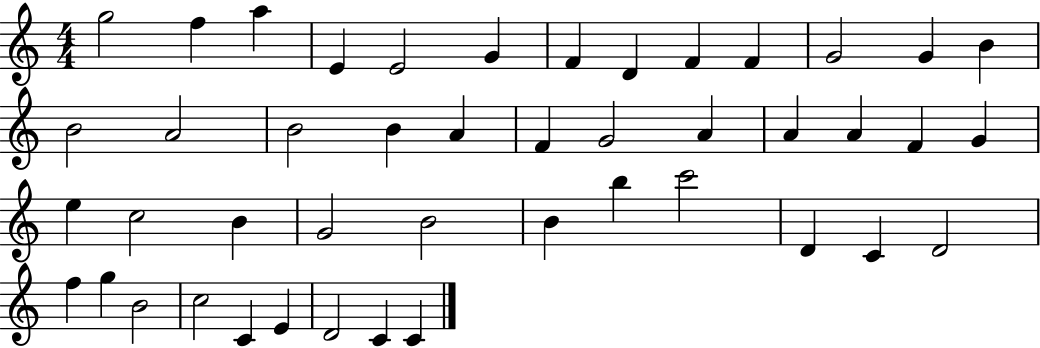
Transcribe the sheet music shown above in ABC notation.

X:1
T:
M:4/4
L:1/8
K:C
g4 f2 a2 | E2 E4 G2 | F2 D2 F2 F2 | G4 G2 B2 |
B4 A4 | B4 B2 A2 | F2 G4 A2 | A2 A2 F2 G2 |
e2 c4 B2 | G4 B4 | B2 b2 c'4 | D2 C2 D4 |
f2 g2 B4 | c4 C2 E2 | D4 C2 C2 |]